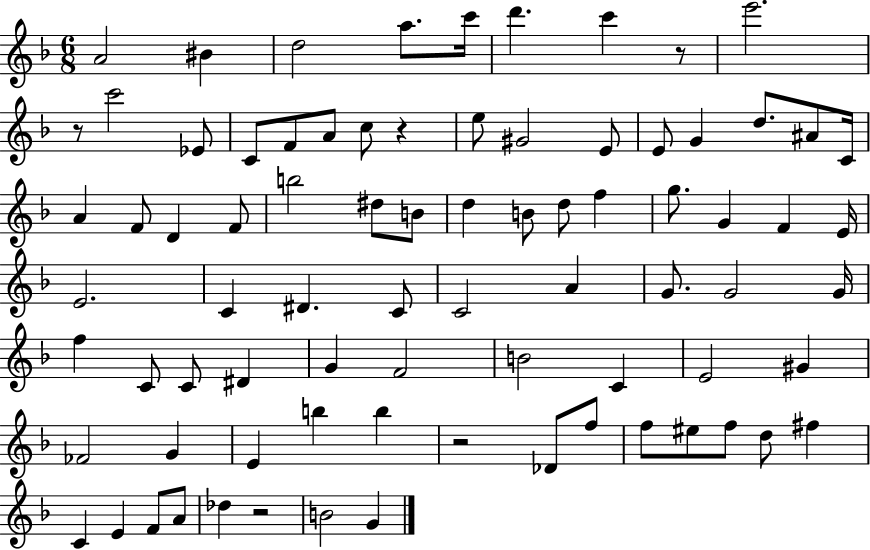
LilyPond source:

{
  \clef treble
  \numericTimeSignature
  \time 6/8
  \key f \major
  a'2 bis'4 | d''2 a''8. c'''16 | d'''4. c'''4 r8 | e'''2. | \break r8 c'''2 ees'8 | c'8 f'8 a'8 c''8 r4 | e''8 gis'2 e'8 | e'8 g'4 d''8. ais'8 c'16 | \break a'4 f'8 d'4 f'8 | b''2 dis''8 b'8 | d''4 b'8 d''8 f''4 | g''8. g'4 f'4 e'16 | \break e'2. | c'4 dis'4. c'8 | c'2 a'4 | g'8. g'2 g'16 | \break f''4 c'8 c'8 dis'4 | g'4 f'2 | b'2 c'4 | e'2 gis'4 | \break fes'2 g'4 | e'4 b''4 b''4 | r2 des'8 f''8 | f''8 eis''8 f''8 d''8 fis''4 | \break c'4 e'4 f'8 a'8 | des''4 r2 | b'2 g'4 | \bar "|."
}